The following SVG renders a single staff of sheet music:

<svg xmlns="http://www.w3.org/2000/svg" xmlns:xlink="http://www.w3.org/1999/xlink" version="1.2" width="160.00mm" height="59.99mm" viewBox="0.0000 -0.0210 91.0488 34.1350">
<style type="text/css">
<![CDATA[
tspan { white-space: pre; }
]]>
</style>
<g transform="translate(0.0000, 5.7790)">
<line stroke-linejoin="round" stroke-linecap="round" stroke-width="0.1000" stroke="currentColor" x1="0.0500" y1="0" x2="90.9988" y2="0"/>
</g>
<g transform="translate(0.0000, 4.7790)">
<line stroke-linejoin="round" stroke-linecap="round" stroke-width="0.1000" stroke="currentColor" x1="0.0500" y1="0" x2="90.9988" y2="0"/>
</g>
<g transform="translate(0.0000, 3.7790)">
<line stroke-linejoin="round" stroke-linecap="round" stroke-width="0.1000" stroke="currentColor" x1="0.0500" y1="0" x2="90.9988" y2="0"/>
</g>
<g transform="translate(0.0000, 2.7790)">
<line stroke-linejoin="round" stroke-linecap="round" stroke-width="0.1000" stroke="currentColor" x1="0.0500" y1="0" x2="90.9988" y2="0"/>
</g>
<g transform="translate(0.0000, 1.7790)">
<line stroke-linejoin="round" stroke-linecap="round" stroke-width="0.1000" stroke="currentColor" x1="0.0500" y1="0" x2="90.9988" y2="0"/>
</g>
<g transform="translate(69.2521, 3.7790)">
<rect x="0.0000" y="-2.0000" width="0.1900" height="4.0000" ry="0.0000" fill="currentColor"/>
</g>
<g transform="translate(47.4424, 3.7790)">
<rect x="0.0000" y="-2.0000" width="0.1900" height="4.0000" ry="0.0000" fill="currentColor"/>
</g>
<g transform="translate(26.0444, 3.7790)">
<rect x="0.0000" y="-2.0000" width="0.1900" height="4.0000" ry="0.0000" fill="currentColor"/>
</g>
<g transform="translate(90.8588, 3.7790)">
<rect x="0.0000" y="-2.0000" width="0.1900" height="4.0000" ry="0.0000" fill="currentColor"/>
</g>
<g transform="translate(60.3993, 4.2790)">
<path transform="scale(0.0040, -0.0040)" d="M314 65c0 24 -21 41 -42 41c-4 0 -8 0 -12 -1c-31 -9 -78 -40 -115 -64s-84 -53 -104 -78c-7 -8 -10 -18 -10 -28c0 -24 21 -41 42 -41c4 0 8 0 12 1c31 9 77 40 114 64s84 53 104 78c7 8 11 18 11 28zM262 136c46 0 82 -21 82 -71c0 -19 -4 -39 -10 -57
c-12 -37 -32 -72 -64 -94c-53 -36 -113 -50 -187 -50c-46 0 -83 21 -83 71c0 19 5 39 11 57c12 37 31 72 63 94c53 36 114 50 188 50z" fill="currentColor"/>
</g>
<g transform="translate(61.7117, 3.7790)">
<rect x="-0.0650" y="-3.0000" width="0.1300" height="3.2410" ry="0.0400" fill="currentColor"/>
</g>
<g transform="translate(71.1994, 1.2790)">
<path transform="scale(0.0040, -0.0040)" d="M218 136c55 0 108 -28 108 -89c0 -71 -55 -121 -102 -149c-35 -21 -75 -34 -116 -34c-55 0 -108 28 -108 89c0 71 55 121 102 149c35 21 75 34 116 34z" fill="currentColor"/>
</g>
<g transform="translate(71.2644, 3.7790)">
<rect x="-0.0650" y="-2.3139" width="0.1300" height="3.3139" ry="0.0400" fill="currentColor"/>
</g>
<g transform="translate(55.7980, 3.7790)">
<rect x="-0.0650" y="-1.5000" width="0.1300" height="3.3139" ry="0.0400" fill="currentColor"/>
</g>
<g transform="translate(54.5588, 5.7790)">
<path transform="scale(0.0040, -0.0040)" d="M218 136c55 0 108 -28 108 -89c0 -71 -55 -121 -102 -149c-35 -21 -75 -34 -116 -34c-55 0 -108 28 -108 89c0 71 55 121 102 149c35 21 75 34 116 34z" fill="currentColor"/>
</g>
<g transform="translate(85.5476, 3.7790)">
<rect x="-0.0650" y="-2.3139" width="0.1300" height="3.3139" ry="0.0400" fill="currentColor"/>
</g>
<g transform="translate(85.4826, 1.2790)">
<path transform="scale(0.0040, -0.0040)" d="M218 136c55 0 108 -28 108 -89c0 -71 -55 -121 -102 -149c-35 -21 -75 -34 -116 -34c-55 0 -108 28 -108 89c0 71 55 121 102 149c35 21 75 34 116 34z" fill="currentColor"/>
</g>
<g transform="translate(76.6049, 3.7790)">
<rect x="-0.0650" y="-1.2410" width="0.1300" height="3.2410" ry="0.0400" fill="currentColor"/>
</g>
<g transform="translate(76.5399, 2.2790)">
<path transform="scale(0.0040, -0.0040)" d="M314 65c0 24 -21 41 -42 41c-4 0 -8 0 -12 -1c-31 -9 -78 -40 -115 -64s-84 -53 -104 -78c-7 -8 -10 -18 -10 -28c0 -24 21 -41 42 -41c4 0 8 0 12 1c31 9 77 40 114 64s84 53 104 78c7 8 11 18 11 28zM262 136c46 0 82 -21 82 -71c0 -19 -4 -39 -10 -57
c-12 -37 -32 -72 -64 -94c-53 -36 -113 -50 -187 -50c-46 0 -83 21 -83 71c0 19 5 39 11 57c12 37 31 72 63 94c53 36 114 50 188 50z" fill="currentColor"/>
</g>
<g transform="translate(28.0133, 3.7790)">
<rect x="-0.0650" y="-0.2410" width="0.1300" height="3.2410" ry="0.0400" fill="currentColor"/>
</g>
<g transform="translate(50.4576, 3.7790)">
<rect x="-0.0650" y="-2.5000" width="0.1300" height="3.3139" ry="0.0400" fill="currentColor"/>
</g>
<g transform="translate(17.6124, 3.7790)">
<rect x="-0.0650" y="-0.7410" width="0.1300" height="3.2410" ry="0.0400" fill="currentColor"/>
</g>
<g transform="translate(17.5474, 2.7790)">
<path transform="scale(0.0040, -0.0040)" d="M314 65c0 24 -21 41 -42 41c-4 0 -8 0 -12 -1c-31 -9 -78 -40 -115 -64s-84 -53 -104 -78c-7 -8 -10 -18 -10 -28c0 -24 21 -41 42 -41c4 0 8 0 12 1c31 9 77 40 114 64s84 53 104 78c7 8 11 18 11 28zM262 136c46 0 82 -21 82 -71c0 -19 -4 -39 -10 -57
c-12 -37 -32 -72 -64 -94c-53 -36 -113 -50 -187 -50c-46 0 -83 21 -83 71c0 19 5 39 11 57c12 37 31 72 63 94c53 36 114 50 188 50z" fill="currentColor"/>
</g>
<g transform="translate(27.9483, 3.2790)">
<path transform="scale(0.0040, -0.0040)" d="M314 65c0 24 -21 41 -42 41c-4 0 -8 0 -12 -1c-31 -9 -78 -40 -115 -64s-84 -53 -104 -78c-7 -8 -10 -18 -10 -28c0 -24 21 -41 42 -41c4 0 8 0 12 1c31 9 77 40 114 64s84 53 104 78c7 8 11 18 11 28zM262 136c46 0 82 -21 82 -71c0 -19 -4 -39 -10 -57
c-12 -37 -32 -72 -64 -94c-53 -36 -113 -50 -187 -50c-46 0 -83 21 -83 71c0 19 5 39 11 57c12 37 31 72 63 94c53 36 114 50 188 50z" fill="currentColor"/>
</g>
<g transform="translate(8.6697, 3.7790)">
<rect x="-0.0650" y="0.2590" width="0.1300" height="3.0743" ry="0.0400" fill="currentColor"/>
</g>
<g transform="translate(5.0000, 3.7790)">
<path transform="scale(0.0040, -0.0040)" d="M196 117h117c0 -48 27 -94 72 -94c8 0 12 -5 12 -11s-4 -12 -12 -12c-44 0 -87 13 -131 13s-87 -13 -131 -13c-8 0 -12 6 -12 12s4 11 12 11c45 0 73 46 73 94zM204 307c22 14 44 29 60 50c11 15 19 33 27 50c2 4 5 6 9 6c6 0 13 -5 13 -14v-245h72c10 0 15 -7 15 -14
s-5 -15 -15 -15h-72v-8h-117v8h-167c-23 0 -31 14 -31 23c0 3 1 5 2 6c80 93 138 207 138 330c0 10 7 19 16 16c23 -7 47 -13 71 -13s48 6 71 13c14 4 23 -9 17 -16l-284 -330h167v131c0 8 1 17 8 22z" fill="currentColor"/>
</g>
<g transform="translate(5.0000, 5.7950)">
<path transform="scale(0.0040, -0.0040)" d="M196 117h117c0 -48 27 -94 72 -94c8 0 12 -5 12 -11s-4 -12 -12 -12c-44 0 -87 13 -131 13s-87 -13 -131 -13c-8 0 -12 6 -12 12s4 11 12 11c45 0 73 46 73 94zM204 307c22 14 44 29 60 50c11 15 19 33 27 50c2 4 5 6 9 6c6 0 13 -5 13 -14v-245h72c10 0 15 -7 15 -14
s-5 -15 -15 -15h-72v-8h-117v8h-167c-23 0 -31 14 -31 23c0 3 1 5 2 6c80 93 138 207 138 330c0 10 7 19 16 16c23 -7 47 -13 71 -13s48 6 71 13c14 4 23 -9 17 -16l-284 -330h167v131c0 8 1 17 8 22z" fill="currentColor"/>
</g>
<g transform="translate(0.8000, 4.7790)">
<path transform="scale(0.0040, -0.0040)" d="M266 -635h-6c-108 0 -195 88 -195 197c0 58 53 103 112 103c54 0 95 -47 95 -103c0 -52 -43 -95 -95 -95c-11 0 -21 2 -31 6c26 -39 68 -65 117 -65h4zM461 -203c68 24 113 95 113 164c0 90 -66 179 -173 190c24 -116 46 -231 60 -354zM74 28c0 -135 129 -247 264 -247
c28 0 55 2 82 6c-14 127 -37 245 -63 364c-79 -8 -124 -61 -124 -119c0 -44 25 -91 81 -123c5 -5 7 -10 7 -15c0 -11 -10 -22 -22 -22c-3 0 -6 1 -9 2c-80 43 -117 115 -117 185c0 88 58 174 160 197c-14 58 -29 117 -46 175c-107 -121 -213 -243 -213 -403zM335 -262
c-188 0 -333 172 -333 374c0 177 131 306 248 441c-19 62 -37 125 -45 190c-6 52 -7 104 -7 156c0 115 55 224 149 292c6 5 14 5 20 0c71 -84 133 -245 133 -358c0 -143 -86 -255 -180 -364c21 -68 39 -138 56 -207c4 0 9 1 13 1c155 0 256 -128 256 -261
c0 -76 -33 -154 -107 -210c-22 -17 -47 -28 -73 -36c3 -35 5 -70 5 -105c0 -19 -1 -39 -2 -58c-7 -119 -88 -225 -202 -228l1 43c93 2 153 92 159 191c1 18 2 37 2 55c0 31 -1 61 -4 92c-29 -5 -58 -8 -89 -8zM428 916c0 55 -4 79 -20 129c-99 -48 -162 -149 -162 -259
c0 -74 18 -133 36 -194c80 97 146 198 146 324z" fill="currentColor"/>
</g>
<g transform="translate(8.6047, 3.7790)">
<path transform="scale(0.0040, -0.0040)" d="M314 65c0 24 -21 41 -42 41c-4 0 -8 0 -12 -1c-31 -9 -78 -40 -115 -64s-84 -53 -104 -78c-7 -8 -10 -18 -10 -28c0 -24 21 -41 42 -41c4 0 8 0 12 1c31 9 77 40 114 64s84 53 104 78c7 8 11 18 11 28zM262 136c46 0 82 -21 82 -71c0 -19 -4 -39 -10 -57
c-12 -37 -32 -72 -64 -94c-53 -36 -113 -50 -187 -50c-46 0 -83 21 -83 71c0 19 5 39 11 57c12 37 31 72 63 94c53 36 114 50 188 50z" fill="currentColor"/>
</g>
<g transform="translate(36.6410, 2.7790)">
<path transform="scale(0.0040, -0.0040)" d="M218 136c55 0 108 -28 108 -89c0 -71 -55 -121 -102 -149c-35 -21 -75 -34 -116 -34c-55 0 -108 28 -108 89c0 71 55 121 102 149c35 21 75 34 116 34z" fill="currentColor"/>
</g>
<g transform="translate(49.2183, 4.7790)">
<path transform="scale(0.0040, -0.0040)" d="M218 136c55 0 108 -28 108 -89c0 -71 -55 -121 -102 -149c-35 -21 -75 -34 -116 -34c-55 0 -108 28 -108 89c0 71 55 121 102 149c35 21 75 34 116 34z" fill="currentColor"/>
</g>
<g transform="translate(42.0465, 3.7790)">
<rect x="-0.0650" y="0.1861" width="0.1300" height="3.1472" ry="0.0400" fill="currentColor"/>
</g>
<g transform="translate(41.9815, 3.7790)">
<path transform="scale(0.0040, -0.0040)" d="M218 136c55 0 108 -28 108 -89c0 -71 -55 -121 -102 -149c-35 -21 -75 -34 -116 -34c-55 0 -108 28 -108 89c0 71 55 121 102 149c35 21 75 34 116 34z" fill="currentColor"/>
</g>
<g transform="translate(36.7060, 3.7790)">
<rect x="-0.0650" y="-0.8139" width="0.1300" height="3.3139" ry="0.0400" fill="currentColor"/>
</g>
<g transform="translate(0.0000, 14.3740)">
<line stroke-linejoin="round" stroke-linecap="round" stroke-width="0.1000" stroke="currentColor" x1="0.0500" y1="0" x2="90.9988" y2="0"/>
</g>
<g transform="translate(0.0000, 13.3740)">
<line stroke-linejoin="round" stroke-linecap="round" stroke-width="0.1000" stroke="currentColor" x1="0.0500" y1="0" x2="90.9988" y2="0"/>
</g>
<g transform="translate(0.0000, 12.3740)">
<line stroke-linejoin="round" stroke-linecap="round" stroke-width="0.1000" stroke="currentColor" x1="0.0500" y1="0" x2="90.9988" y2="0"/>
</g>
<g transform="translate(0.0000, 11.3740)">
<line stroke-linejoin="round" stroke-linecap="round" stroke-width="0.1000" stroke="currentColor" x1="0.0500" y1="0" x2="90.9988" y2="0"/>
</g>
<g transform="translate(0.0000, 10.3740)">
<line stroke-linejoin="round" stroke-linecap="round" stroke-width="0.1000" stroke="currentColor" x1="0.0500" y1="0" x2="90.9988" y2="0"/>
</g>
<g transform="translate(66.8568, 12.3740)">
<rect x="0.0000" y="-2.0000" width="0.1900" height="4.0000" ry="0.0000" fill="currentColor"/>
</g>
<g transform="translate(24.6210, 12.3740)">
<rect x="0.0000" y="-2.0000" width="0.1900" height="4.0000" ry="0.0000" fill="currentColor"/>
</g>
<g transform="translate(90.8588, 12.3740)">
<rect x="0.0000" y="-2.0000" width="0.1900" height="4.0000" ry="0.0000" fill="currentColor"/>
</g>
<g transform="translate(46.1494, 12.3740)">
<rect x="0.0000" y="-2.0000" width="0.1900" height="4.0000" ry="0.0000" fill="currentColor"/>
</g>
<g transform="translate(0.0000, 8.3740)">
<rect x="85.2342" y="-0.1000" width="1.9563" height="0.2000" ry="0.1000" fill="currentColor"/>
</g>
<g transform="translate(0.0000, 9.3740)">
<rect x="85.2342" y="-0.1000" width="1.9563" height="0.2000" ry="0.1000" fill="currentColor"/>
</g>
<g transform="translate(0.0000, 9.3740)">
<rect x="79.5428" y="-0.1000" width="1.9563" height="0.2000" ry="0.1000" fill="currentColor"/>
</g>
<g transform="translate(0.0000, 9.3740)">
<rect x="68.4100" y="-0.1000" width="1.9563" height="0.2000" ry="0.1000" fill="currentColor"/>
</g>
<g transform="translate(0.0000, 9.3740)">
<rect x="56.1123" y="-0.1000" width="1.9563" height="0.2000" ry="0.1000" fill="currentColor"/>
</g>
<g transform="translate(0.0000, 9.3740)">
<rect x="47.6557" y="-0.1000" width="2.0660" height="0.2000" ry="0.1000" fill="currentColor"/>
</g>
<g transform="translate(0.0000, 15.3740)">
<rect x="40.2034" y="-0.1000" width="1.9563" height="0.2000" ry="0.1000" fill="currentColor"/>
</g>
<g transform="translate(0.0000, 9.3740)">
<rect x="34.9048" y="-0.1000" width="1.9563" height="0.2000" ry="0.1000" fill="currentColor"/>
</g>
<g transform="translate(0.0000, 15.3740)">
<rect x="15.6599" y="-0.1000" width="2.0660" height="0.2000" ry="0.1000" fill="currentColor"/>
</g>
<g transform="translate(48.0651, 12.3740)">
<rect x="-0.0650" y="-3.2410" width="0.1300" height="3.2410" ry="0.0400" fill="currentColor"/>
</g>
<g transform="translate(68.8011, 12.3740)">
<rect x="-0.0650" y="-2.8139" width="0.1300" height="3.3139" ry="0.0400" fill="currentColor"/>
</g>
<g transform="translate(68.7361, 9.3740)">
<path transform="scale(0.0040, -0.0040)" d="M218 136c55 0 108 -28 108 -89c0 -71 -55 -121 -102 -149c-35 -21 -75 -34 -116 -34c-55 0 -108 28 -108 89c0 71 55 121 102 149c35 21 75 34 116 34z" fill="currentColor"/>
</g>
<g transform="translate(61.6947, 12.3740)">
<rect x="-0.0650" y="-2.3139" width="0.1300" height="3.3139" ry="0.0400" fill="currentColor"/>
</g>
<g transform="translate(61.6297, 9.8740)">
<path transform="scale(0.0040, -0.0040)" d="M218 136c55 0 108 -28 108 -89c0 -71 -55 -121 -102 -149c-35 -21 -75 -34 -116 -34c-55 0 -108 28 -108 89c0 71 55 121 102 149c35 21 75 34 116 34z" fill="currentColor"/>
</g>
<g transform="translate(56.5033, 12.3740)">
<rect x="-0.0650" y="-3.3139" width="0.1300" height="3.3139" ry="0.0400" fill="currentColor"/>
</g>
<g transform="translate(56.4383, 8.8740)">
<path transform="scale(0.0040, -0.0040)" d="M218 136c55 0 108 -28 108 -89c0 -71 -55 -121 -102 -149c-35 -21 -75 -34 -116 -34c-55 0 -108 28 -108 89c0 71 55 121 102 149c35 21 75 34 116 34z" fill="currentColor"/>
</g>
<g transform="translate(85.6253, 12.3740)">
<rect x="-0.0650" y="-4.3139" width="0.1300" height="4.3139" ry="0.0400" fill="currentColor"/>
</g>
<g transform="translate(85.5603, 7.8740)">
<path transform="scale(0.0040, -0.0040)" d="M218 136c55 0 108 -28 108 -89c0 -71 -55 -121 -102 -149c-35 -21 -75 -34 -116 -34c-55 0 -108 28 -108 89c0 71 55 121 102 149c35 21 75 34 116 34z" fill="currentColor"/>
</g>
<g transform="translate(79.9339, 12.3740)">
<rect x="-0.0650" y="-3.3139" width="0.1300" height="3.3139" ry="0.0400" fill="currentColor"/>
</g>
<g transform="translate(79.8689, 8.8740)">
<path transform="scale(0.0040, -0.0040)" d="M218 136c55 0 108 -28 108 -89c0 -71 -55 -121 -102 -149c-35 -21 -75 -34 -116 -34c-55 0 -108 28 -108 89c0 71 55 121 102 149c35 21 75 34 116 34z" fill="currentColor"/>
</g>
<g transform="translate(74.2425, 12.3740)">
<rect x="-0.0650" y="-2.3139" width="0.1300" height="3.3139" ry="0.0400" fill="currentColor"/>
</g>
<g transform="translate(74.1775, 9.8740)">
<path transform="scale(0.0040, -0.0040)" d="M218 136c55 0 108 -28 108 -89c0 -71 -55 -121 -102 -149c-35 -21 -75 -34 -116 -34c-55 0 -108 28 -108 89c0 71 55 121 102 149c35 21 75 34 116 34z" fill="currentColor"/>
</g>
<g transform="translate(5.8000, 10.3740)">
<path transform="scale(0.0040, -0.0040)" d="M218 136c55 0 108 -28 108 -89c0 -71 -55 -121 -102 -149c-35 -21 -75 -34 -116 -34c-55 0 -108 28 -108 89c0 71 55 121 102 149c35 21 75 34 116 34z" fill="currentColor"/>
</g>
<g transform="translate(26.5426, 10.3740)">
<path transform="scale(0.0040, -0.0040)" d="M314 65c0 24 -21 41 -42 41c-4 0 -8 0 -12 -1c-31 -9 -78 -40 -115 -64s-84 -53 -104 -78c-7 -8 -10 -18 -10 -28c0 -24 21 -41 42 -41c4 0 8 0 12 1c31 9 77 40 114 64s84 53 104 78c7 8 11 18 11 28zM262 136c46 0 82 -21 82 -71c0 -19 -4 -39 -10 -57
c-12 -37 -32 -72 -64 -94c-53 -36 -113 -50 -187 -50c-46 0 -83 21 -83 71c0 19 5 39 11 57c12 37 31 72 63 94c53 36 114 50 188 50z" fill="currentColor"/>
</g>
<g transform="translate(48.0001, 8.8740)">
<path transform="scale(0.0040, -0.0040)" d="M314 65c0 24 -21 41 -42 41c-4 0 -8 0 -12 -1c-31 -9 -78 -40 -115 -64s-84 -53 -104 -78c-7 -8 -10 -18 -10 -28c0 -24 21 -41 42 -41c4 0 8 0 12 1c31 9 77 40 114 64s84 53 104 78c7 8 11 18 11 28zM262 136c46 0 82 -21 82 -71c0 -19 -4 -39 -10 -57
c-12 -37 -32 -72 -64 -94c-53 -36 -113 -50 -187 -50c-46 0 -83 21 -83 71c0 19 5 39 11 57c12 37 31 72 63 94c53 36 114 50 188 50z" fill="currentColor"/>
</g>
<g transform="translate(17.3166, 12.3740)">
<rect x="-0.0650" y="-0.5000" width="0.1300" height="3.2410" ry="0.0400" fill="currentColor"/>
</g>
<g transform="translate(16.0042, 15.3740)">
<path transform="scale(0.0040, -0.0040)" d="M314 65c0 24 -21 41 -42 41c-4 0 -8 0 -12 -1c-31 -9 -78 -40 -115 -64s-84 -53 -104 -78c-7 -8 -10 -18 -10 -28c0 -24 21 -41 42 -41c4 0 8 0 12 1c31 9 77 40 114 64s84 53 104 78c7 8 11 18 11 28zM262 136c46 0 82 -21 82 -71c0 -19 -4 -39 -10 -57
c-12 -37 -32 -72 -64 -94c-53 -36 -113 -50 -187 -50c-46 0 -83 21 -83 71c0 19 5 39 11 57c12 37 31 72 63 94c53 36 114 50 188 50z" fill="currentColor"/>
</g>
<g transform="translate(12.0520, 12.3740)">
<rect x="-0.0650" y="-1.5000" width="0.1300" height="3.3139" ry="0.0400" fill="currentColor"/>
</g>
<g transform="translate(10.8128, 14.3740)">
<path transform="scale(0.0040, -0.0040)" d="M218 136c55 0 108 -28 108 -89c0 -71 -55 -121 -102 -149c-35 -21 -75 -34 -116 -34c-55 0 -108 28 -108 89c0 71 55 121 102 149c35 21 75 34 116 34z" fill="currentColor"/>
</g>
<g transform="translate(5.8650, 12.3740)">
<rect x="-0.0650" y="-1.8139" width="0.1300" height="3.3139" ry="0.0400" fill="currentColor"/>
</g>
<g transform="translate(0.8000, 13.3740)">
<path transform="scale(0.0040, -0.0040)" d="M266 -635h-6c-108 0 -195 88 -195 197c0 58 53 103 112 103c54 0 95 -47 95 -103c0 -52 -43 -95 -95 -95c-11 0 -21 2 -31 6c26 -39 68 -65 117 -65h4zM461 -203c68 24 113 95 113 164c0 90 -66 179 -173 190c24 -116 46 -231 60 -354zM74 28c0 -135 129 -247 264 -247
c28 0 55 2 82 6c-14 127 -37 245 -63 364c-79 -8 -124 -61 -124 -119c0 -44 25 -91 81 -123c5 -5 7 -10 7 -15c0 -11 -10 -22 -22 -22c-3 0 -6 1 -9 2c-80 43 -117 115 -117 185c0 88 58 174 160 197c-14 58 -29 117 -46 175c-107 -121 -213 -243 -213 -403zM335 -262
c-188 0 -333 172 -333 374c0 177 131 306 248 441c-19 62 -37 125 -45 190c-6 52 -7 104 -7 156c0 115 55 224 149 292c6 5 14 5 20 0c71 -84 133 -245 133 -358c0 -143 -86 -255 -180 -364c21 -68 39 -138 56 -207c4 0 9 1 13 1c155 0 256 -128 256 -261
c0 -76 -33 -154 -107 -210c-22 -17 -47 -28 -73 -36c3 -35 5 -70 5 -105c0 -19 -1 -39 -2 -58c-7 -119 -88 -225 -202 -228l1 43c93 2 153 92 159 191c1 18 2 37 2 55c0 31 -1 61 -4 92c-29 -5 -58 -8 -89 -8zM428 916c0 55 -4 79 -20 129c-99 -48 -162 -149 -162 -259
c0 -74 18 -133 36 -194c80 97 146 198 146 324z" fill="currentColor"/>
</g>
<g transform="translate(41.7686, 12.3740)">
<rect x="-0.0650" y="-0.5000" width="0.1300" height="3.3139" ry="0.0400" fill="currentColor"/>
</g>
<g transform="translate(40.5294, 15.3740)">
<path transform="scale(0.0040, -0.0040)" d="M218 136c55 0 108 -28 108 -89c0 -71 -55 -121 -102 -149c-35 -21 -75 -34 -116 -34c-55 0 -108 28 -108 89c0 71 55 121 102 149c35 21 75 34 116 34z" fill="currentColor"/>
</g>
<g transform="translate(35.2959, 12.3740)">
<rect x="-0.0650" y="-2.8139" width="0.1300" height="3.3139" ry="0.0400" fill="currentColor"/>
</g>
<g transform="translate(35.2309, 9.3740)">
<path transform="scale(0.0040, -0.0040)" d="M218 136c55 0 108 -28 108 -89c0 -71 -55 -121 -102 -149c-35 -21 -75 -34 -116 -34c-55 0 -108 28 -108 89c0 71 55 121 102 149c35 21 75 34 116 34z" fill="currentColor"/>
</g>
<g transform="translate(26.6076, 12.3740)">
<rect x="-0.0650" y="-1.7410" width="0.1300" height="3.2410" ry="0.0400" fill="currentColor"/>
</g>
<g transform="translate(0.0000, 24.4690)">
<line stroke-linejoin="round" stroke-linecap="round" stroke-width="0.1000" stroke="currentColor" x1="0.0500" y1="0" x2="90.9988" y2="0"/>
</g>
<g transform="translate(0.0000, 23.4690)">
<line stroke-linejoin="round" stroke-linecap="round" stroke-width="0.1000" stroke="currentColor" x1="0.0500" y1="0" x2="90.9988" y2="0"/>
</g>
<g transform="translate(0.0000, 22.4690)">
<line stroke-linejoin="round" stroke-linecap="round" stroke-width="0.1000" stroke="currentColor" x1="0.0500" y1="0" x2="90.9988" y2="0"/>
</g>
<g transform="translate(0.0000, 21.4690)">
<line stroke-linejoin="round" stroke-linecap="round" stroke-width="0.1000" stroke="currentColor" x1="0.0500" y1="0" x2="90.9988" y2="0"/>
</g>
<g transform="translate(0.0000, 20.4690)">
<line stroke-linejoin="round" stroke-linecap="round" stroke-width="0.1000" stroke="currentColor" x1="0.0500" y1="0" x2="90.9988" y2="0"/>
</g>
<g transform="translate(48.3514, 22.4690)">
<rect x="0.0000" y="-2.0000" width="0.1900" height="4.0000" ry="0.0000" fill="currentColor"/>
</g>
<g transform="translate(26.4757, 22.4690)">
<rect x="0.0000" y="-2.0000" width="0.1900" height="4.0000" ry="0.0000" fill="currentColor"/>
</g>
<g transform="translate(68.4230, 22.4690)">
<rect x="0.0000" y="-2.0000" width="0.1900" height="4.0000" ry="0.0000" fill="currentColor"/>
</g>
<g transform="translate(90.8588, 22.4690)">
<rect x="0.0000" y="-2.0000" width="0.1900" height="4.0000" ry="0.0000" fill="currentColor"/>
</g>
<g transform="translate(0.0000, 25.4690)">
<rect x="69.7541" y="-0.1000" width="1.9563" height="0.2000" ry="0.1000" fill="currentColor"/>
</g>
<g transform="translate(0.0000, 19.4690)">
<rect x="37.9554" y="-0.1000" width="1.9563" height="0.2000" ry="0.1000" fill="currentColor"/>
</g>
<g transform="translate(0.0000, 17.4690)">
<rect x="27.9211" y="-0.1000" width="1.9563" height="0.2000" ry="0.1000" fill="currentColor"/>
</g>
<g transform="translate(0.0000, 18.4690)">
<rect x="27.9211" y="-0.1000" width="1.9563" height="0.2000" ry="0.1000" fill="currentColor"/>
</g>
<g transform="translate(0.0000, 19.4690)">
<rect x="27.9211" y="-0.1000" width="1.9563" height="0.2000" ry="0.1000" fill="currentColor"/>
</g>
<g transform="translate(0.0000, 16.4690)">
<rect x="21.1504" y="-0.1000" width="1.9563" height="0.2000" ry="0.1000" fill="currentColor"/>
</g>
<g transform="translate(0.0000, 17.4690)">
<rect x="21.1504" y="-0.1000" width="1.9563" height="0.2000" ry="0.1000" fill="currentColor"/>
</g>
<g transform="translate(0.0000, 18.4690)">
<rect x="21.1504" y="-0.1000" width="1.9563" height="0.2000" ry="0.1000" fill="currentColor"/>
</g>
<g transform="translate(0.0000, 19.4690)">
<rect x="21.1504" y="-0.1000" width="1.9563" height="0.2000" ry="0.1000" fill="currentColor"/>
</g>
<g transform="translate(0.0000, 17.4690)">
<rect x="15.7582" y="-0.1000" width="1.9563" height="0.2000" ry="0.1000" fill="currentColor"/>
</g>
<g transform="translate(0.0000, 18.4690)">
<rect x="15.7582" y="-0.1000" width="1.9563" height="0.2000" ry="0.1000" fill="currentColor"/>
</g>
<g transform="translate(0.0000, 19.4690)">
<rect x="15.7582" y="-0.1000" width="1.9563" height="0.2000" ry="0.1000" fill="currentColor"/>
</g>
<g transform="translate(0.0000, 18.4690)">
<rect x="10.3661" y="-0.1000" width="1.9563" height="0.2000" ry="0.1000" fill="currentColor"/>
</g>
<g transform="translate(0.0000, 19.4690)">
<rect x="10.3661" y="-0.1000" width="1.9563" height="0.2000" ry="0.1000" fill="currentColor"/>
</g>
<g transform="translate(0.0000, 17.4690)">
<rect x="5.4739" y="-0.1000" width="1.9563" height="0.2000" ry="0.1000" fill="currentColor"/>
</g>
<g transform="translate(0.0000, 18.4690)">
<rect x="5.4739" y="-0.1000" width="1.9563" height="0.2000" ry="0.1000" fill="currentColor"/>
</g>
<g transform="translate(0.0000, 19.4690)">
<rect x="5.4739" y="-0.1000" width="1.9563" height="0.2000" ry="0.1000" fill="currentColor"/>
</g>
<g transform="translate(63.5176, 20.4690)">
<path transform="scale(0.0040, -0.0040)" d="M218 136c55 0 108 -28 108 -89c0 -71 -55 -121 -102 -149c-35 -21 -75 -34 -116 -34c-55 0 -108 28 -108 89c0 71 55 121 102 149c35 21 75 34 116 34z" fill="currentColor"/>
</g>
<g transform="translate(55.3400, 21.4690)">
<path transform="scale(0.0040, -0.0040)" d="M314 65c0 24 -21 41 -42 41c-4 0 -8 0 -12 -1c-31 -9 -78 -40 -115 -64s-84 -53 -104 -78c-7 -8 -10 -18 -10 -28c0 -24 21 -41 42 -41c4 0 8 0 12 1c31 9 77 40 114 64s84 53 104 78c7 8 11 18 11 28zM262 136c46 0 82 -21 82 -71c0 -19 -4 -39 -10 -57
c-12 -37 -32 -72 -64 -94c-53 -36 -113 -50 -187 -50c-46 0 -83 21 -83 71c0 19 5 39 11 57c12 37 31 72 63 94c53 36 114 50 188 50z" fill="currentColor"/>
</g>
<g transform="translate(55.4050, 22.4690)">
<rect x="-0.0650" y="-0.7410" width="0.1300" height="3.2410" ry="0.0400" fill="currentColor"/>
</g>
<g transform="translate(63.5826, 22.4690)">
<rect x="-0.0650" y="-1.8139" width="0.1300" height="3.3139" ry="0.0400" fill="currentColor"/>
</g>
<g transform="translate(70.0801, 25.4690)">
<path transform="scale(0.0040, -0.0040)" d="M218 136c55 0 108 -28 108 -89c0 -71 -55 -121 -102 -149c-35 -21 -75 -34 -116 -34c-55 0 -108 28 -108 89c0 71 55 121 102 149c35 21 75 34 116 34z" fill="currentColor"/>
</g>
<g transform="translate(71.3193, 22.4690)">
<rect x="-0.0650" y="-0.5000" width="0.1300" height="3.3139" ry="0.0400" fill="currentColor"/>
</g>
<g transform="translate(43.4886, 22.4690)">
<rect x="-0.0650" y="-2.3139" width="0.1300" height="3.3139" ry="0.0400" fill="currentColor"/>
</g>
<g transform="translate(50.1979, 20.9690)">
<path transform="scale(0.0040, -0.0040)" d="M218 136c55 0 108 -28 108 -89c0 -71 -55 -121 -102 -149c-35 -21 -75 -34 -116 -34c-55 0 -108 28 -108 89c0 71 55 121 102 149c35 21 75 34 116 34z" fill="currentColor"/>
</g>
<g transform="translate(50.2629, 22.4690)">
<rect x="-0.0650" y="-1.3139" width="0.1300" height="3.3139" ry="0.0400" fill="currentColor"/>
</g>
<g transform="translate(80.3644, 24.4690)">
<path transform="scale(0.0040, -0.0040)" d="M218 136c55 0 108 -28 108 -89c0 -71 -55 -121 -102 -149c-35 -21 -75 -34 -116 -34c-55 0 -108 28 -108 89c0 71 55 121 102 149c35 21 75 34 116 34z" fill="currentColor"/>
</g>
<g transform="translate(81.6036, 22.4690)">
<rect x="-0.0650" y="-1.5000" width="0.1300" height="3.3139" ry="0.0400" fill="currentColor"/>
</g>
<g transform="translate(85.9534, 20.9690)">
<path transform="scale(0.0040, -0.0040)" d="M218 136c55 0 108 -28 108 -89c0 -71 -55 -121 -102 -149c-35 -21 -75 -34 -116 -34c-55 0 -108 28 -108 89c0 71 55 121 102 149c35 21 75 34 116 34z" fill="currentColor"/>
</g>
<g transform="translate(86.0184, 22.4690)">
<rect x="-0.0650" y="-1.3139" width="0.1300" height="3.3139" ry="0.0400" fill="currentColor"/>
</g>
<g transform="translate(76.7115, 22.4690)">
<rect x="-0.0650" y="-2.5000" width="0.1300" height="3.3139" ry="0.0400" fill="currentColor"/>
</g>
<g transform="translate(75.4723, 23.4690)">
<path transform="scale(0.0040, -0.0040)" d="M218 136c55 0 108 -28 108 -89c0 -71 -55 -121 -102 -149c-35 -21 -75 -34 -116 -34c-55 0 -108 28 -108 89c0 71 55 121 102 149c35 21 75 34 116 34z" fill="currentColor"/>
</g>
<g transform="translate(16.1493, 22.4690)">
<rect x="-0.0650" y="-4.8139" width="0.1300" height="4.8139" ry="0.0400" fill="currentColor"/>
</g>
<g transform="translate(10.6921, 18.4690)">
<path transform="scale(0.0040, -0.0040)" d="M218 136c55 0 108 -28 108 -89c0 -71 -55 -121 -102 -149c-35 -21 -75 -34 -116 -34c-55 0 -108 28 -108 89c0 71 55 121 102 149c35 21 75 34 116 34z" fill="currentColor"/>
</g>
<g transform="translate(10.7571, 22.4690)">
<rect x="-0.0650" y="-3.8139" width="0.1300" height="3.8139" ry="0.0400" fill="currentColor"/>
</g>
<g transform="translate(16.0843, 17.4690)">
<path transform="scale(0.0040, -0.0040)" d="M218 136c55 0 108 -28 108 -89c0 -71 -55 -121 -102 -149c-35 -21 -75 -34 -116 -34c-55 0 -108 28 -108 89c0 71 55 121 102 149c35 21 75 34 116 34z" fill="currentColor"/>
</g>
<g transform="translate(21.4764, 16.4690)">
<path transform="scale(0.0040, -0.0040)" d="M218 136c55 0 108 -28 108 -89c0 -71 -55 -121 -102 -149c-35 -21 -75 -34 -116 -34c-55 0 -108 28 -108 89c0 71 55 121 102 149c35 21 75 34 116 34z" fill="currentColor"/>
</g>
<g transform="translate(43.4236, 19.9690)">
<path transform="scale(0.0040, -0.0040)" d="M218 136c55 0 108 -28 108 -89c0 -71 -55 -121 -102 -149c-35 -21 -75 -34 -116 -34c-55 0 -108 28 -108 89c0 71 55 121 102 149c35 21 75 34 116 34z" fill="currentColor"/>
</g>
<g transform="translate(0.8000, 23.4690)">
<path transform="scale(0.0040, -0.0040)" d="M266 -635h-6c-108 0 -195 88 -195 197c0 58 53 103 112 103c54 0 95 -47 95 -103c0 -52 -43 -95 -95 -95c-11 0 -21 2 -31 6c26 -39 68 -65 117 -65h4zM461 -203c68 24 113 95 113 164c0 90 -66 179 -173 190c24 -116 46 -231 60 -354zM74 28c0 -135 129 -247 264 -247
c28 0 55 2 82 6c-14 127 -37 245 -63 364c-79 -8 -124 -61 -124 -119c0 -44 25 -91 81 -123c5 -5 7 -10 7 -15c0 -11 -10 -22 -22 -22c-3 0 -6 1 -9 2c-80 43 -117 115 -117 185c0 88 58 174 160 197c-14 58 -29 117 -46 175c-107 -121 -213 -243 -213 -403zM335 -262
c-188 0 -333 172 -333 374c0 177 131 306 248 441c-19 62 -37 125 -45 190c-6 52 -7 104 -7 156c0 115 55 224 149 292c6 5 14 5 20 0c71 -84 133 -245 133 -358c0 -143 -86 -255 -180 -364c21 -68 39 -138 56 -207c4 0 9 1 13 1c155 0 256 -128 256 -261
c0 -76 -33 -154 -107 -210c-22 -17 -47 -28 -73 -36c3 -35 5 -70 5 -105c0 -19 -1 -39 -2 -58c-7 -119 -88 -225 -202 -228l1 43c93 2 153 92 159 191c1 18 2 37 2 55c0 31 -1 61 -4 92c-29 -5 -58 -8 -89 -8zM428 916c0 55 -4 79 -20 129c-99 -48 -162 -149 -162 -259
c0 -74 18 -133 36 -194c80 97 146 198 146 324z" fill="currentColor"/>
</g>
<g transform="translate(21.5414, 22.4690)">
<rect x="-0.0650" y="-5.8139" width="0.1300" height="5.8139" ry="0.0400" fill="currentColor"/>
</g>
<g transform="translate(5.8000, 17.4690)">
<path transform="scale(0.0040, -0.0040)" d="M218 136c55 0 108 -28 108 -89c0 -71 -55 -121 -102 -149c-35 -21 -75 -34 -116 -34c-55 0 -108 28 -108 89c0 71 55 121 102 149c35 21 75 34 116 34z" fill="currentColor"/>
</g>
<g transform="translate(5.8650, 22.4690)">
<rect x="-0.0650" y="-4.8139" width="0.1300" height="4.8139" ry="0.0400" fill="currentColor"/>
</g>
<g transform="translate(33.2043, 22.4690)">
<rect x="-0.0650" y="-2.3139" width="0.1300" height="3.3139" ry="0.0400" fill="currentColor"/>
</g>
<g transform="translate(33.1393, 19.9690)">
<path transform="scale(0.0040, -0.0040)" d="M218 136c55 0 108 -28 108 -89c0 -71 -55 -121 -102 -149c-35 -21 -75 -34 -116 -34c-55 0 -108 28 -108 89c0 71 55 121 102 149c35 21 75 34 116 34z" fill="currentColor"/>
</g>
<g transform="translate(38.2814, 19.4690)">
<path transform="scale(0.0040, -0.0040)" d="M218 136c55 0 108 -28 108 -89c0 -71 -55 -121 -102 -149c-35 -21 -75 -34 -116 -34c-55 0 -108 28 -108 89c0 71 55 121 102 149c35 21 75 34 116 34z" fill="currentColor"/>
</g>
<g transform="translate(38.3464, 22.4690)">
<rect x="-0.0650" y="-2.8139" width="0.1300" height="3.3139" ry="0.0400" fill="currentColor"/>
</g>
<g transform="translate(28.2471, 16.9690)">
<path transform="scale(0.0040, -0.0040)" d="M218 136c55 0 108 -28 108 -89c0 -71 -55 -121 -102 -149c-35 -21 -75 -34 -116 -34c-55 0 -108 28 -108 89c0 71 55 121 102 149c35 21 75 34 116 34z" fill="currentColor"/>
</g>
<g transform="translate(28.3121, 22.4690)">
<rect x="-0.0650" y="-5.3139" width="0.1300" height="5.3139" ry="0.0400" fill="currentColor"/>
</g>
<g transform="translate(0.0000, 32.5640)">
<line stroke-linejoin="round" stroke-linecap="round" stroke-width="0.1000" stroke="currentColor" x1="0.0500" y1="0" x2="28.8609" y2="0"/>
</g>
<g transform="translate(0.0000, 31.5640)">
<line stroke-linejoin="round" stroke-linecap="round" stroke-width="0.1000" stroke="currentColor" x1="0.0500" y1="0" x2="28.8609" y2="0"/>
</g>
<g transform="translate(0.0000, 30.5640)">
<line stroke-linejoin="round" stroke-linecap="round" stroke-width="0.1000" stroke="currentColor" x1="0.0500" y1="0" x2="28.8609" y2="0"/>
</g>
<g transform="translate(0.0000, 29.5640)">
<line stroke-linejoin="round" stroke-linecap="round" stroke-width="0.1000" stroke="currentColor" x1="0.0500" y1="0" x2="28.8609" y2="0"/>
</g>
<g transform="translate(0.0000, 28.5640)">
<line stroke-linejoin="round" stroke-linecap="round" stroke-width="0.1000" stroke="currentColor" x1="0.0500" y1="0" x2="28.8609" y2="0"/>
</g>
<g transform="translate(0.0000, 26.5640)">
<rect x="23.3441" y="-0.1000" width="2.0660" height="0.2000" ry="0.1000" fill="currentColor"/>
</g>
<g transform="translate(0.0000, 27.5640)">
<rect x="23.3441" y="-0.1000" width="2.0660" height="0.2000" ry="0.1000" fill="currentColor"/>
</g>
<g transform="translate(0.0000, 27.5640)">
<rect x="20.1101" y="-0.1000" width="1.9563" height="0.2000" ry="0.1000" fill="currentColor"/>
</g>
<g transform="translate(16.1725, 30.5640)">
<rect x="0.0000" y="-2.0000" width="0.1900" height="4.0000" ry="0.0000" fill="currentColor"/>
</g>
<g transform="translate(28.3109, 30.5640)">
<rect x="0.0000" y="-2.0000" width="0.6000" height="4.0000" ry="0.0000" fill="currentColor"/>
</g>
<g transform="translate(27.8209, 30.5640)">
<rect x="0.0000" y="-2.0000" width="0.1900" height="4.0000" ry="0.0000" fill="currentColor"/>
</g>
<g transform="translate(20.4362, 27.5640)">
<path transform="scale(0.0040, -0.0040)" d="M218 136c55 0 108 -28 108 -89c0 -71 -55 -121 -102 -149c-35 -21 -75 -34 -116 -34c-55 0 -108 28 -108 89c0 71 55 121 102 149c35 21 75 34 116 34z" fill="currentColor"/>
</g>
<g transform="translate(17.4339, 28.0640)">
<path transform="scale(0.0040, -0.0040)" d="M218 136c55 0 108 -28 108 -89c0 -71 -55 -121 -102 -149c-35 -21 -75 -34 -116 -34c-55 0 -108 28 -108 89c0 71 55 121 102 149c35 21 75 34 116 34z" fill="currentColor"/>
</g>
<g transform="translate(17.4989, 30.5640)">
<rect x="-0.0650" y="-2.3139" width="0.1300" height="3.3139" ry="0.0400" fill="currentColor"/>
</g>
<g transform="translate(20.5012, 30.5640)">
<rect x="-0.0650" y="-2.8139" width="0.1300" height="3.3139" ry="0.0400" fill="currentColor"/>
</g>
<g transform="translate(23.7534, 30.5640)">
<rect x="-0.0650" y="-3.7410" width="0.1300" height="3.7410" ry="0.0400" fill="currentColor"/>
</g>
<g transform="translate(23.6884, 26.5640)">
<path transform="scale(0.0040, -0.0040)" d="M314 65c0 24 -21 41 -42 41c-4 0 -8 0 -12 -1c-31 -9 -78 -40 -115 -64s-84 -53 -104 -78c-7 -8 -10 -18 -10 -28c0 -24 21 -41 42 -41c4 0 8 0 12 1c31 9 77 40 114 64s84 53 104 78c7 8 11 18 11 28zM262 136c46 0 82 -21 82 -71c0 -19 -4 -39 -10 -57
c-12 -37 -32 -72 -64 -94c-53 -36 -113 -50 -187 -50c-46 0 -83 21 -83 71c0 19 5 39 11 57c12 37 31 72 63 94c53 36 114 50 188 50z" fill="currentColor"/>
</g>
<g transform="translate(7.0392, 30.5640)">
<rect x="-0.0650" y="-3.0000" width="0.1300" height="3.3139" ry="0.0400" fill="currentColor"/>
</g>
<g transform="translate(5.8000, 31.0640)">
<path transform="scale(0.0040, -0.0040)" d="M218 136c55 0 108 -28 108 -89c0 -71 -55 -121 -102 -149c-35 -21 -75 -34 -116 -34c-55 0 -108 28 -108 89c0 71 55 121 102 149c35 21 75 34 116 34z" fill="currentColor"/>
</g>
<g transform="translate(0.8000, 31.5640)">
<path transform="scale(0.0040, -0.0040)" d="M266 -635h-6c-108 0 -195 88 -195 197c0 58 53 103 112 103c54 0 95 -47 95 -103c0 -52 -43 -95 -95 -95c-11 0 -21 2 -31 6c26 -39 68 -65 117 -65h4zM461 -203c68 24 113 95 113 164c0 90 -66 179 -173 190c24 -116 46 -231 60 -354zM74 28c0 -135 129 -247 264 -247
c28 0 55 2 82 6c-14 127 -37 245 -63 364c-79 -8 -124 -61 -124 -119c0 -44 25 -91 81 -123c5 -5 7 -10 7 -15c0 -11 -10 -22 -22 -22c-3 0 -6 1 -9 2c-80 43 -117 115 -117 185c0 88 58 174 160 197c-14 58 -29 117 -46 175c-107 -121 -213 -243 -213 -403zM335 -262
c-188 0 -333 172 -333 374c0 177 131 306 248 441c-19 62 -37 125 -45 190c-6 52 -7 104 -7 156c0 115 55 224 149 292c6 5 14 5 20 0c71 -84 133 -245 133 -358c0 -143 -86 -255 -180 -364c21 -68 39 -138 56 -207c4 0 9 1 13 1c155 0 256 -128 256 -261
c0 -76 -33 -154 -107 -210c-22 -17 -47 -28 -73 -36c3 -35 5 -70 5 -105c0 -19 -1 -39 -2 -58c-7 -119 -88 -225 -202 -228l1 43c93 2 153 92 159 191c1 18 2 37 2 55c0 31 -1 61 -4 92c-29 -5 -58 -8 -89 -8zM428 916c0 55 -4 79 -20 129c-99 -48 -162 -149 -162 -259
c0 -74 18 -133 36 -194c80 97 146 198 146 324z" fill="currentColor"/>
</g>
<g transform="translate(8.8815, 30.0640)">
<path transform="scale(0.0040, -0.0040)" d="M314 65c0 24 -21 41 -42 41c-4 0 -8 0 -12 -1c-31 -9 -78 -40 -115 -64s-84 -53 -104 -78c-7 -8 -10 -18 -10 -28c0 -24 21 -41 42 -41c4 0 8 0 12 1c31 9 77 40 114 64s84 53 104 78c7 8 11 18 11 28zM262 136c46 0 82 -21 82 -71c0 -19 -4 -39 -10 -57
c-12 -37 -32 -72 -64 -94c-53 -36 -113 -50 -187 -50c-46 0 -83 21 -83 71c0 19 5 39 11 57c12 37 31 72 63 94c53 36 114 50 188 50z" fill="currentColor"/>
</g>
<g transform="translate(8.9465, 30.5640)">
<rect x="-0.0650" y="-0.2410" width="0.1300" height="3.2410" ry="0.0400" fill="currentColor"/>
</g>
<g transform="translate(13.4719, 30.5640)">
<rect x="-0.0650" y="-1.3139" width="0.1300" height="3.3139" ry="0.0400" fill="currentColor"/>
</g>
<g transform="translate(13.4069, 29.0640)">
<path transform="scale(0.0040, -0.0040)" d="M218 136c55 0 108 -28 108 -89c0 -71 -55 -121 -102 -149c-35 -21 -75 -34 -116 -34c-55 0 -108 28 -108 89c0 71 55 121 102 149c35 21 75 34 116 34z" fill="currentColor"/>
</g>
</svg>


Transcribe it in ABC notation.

X:1
T:
M:4/4
L:1/8
K:C
B4 d4 | c4 d2 B2 | G2 E2 A4 | g2 e4 g2 |
f2 E2 C4 | f4 a2 C2 | b4 b2 g2 | a2 g2 b2 d'2 |
e'2 c'2 e'2 g'2 | f'2 g2 a2 g2 | e2 d4 f2 | C2 G2 E2 e2 |
A2 c4 e2 | g2 a2 c'4 |]